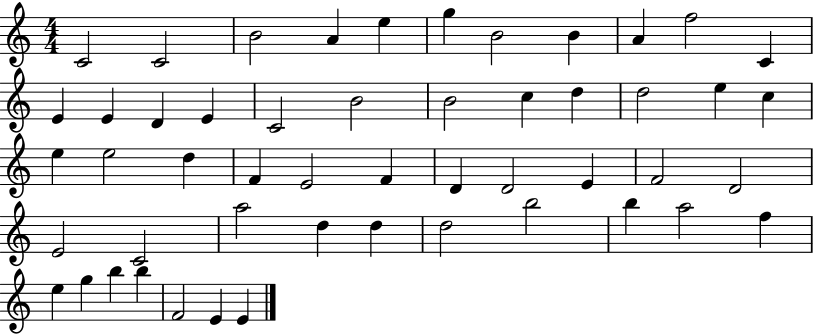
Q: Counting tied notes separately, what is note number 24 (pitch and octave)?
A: E5